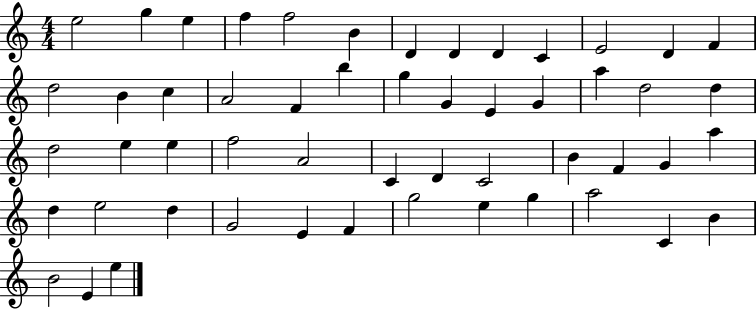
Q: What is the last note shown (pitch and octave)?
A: E5